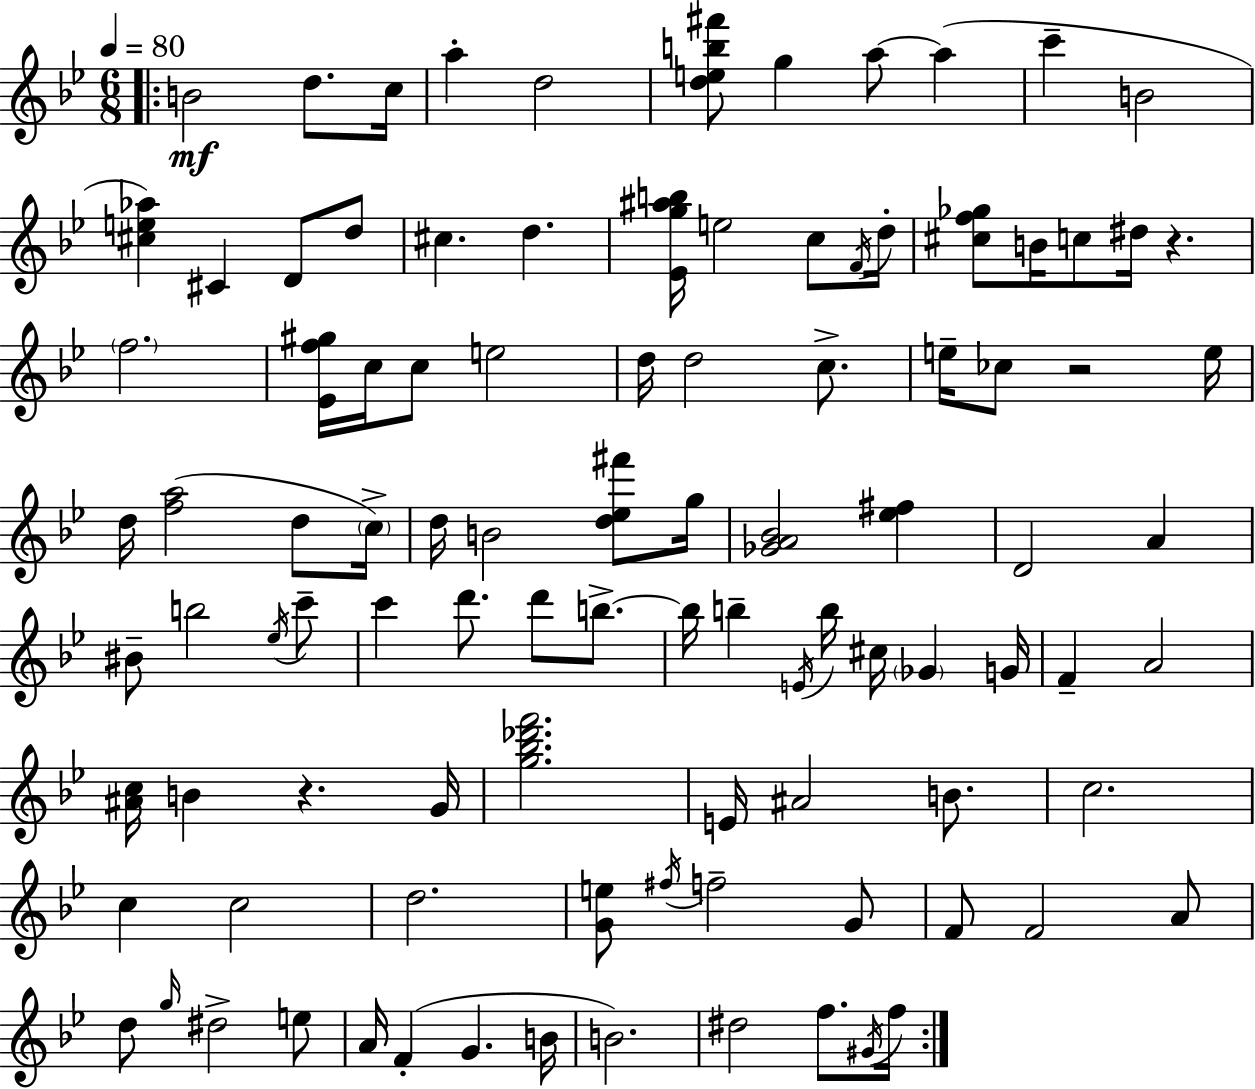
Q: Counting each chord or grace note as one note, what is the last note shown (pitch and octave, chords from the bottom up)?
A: F5